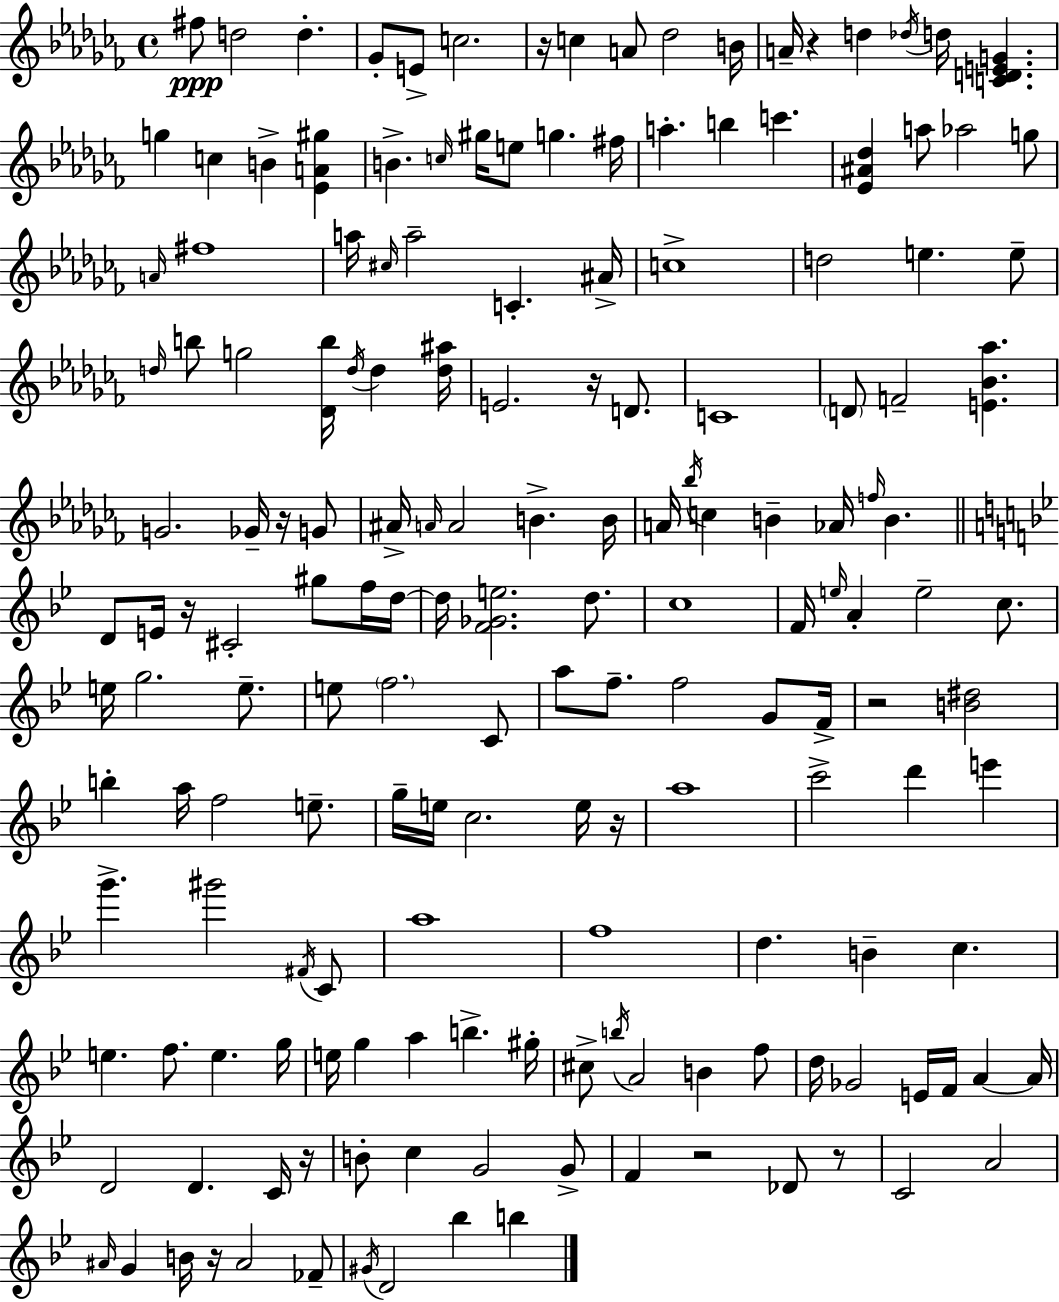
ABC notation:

X:1
T:
M:C
L:1/8
K:Abm
!ppp!^f =d4 .=d3 | .G !accent!=E =c6 | z/2 =c2 =A d4 =B/2 | !tenuto!=A/2 z2 =d2 {/_d/2} =d/2 [=C=D=E=G]3 |
=g2 =c2 !accent!=B2 [E=A^g]2 | !accent!=B3 {=c/2} ^g/2 =e =g3 ^f/2 | .=a3 =b2 =c'3 | [E^Ad]2 =a _a4 =g |
{=A/2} ^f8 | =a/2 {^c/2} !tenuto!=a4 .=C3 !accent!^A/2 | !accent!=c8 | =d4 =e3 !tenuto!=e |
{=d/2} =b =g4 [_D=b]/2 {/=d/2} =d2 [=d^a]/2 | =E6 z/2 =D3/2 | =C8 | =D !tenuto!=F4 [=EBa]3 |
=G6 !tenuto!_G/2 z/2 =G | !accent!^A/2 {=A/2} =A4 !accent!=B3 =B/2 | =A/2 {/b/2} =c2 !tenuto!=B2 _A/2 {=f/2} =B3 ||
K:Bb
D =E/2 z/2 .^C4 ^g f/2 d/2- | d/2 [F_G=e]6 d3/2 | c8 | F/2 {=e/2} .A2 !tenuto!=e4 c3/2 |
=e/2 g6 !tenuto!=e3/2 | =e f6 C | a !tenuto!f3/2 f4 G !accent!F/2 | z4 [=B^d]4 |
.=b2 a/2 f4 !tenuto!=e3/2 | !tenuto!g/2 =e/2 c6 =e/2 z/2 | a8 | !accent!c'4 d'2 =e'2 |
!accent!g'3 ^g'4 {/^F/2} C | a8 | f8 | d3 !tenuto!=B2 c3 |
=e3 f3/2 =e3 g/2 | =e/2 g2 a2 !accent!=b3 .^g/2 | !accent!^c {/=b/2} A4 =B2 f | d/2 _G4 =E/2 F/2 A2- A/2 |
D4 D3 C/2 z/2 | .=B c2 G4 !accent!G | F2 z4 _D z | C4 A4 |
{^A/2} G2 =B/2 z/2 ^A4 !tenuto!_F | {/^G/2} D4 b2 =b2 |]